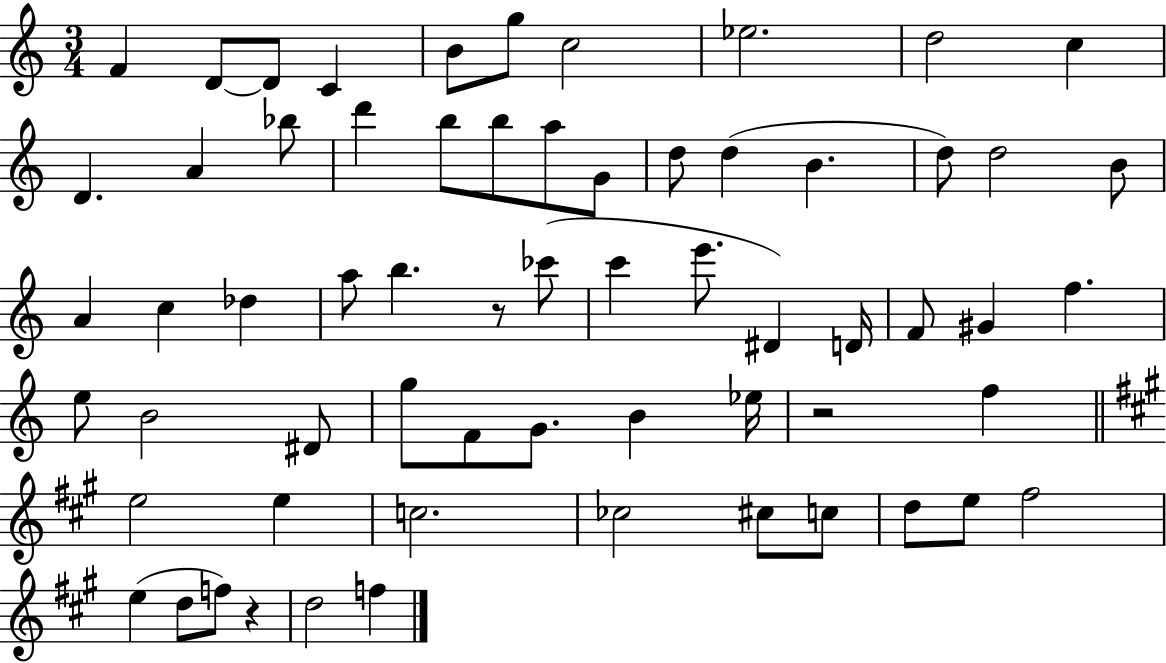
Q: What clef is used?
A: treble